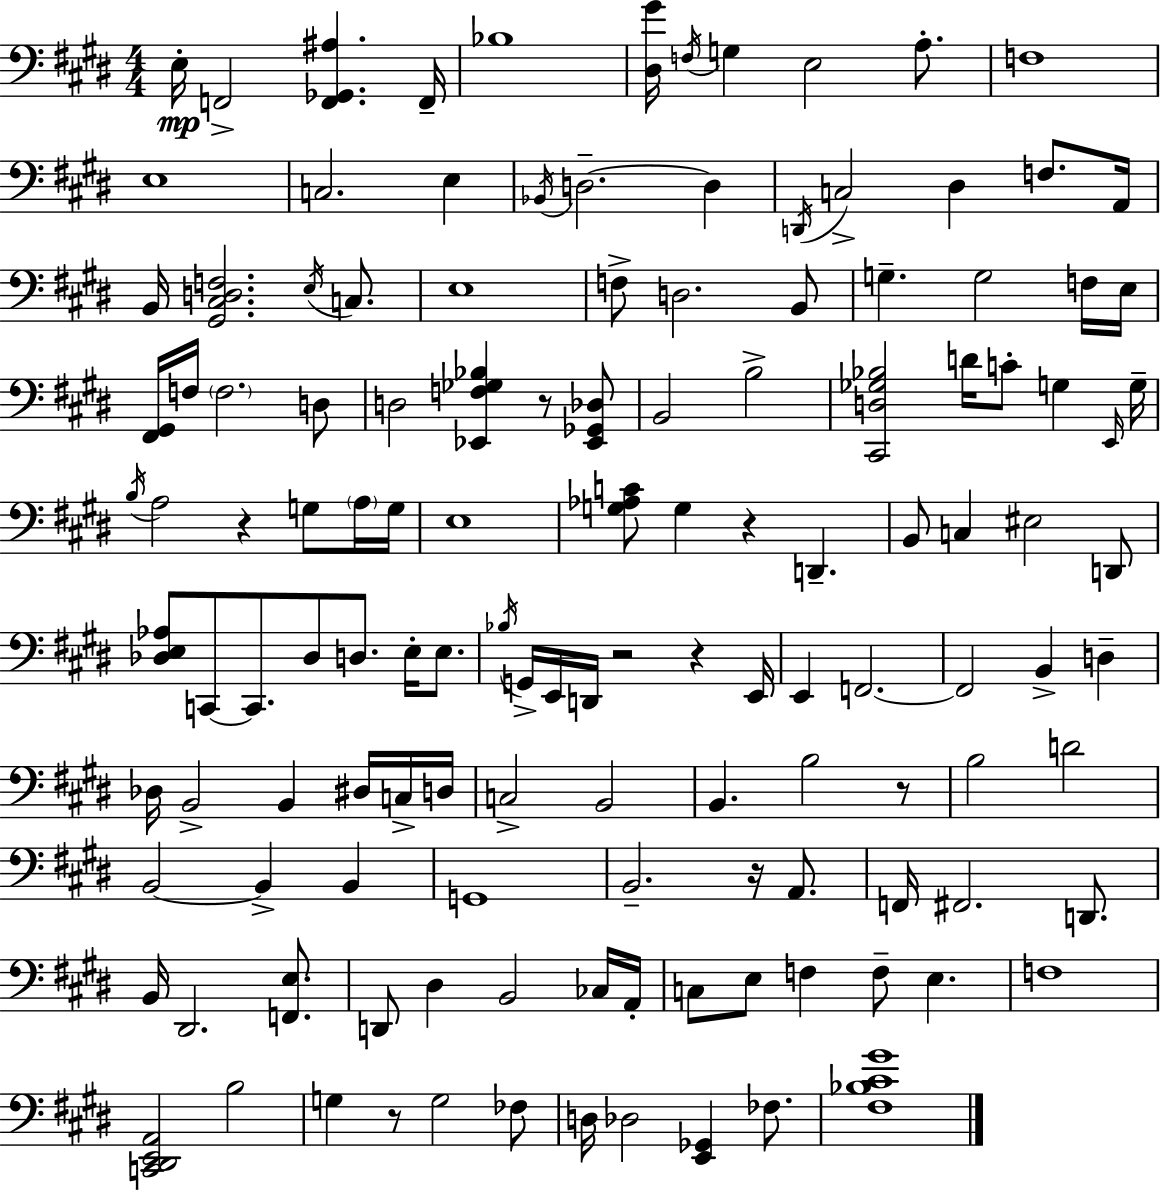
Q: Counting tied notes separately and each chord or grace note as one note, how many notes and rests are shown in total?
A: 132